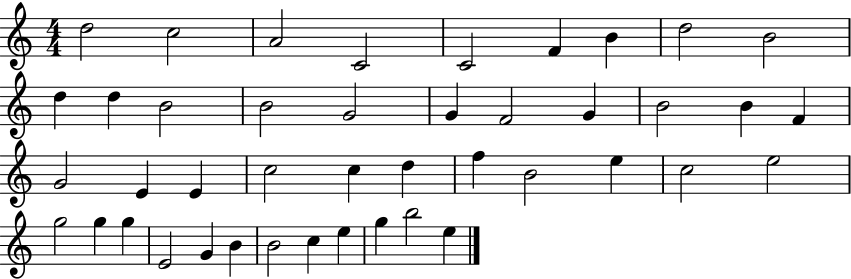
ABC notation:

X:1
T:
M:4/4
L:1/8
K:C
d4 c4 | A4 C4 | C4 F2 B2 | d4 B4 |
d2 d2 B4 | B4 G4 | G2 F4 G2 | B4 B2 F2 |
G4 E2 E2 | c4 c2 d2 | f2 B4 e2 | c4 e4 |
g4 g2 g2 | E4 G2 B2 | B4 c2 e2 | g2 b4 e2 |]